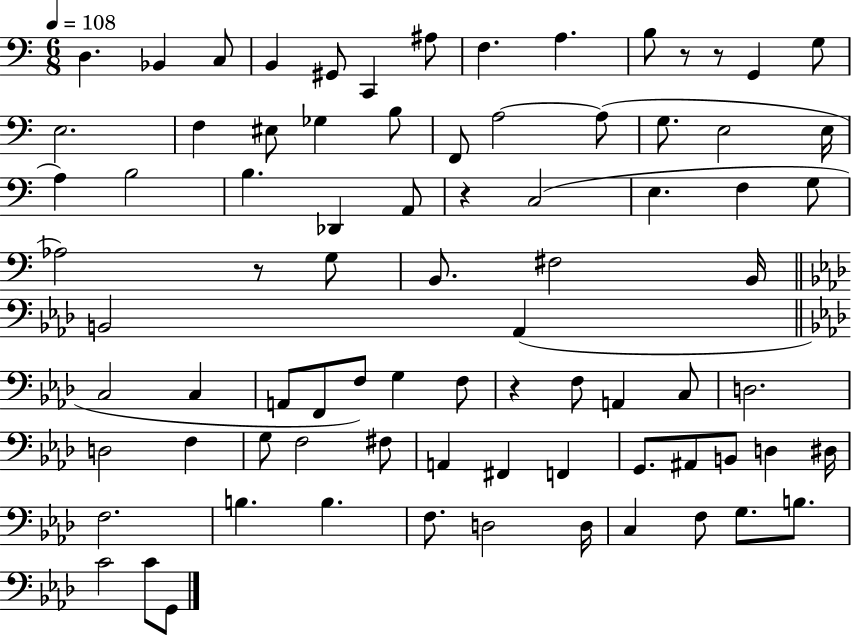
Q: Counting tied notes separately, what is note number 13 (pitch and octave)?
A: E3